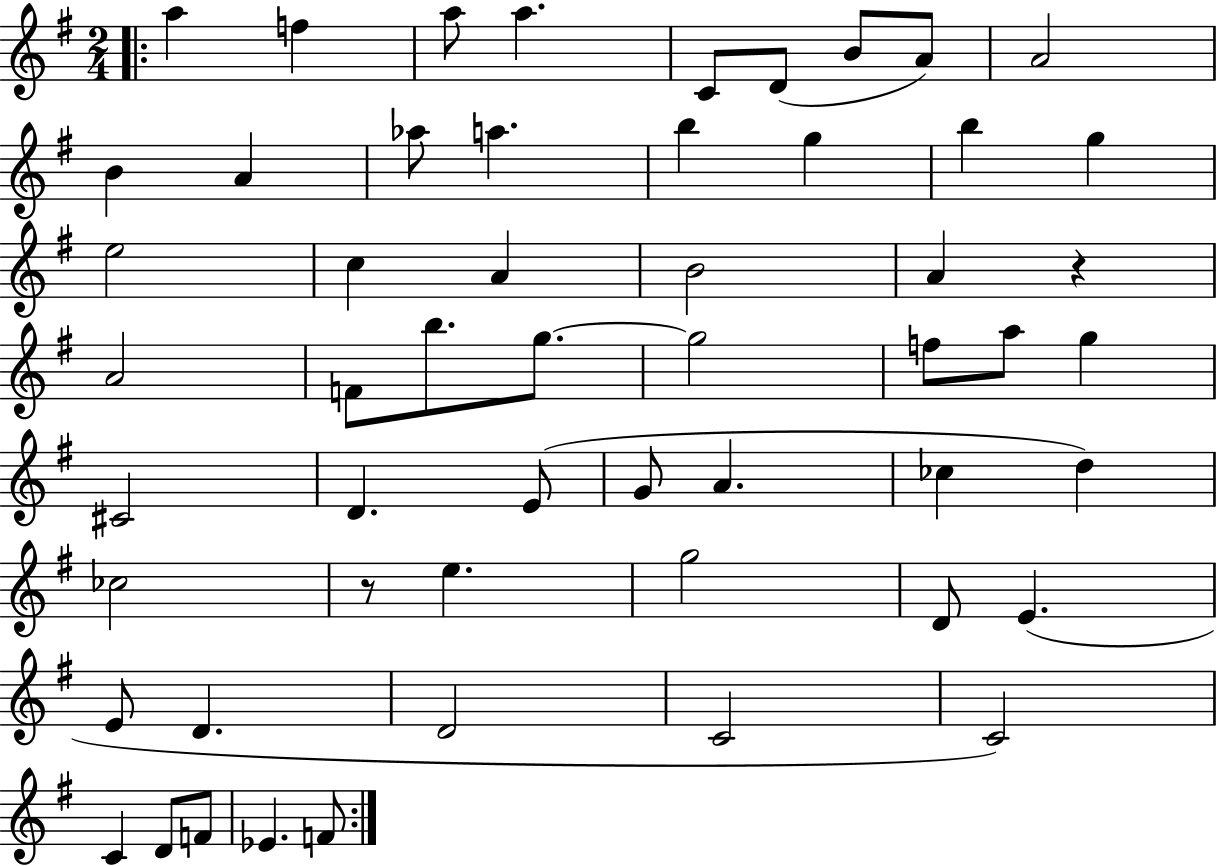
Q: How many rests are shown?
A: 2